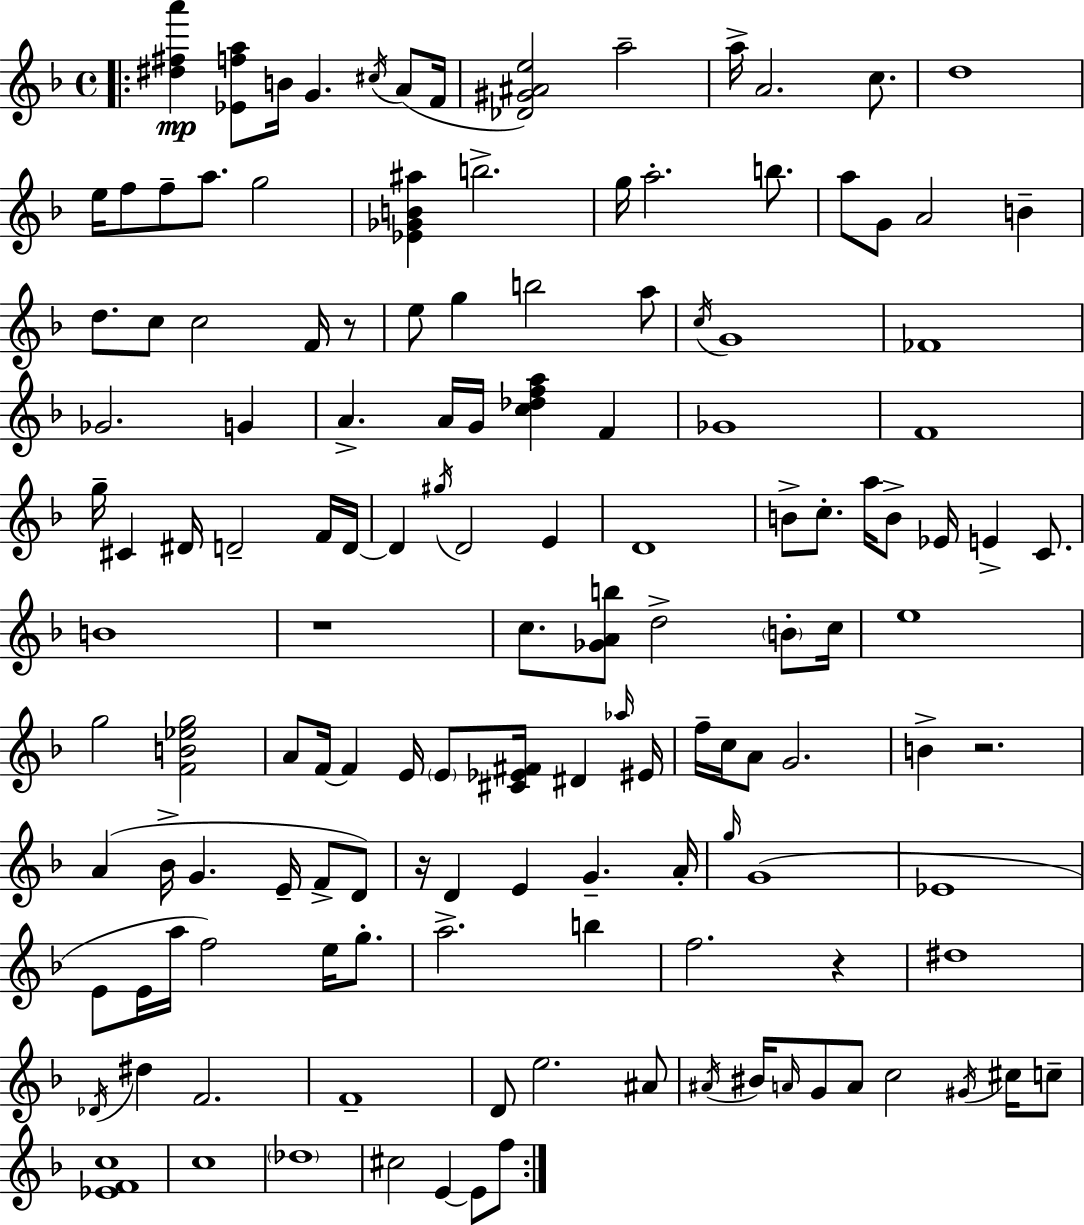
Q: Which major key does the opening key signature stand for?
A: F major